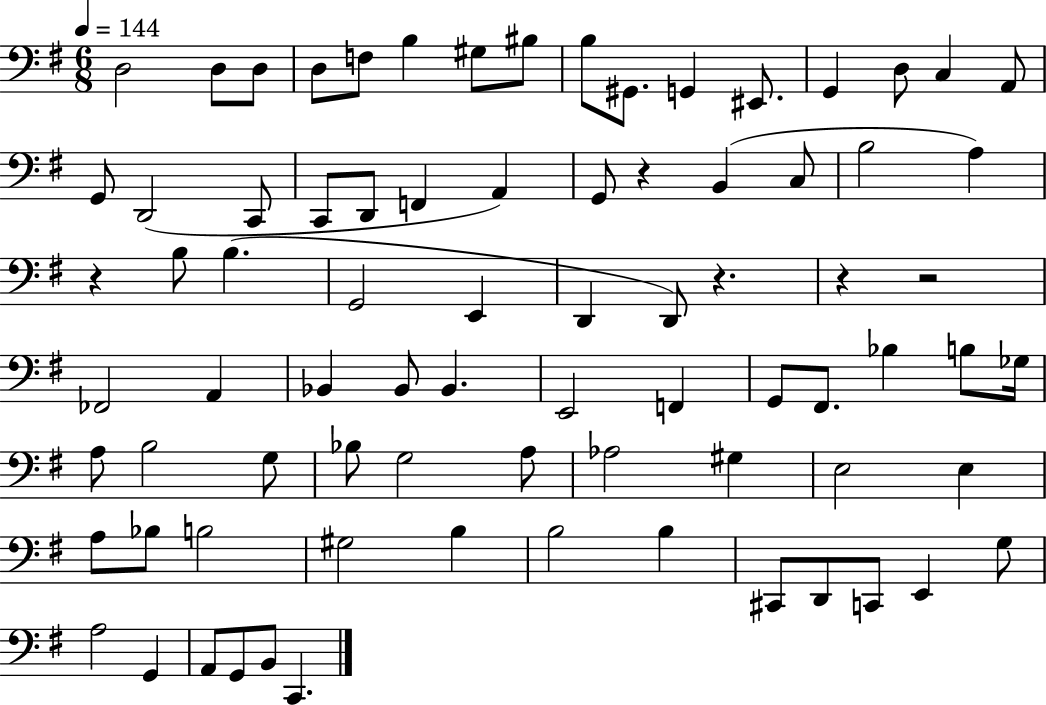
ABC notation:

X:1
T:
M:6/8
L:1/8
Q:1/4=144
K:G clef=bass
D,4 D, D, | D, =F, B,2 ^G, ^B, | B, ^G,,3/2 =G,,2 ^E,,3/2 | G,,2 D, C,2 A,, |
G,, (D,,4 C,, | C,, D,, =F,,2 A,,2) | G,, z2 (B,,2 C, | B,4 A,2) |
z2 B, (B,3 | G,,4 E,,2 | D,,2 D,,) z3 | z2 z4 |
_F,,4 A,,2 | _B,,2 _B,, _B,,3 | E,,4 =F,,2 | G,, F,,3/2 _B,2 =B, _G,/2 |
A, B,4 G, | _B, G,4 A, | _A,4 ^G,2 | E,4 E,2 |
A, _B, =B,4 | ^G,4 B,2 | B,4 B,2 | ^C,, D,, =C,, E,,2 G, |
A,4 G,,2 | A,, G,, B,, C,,3 |]